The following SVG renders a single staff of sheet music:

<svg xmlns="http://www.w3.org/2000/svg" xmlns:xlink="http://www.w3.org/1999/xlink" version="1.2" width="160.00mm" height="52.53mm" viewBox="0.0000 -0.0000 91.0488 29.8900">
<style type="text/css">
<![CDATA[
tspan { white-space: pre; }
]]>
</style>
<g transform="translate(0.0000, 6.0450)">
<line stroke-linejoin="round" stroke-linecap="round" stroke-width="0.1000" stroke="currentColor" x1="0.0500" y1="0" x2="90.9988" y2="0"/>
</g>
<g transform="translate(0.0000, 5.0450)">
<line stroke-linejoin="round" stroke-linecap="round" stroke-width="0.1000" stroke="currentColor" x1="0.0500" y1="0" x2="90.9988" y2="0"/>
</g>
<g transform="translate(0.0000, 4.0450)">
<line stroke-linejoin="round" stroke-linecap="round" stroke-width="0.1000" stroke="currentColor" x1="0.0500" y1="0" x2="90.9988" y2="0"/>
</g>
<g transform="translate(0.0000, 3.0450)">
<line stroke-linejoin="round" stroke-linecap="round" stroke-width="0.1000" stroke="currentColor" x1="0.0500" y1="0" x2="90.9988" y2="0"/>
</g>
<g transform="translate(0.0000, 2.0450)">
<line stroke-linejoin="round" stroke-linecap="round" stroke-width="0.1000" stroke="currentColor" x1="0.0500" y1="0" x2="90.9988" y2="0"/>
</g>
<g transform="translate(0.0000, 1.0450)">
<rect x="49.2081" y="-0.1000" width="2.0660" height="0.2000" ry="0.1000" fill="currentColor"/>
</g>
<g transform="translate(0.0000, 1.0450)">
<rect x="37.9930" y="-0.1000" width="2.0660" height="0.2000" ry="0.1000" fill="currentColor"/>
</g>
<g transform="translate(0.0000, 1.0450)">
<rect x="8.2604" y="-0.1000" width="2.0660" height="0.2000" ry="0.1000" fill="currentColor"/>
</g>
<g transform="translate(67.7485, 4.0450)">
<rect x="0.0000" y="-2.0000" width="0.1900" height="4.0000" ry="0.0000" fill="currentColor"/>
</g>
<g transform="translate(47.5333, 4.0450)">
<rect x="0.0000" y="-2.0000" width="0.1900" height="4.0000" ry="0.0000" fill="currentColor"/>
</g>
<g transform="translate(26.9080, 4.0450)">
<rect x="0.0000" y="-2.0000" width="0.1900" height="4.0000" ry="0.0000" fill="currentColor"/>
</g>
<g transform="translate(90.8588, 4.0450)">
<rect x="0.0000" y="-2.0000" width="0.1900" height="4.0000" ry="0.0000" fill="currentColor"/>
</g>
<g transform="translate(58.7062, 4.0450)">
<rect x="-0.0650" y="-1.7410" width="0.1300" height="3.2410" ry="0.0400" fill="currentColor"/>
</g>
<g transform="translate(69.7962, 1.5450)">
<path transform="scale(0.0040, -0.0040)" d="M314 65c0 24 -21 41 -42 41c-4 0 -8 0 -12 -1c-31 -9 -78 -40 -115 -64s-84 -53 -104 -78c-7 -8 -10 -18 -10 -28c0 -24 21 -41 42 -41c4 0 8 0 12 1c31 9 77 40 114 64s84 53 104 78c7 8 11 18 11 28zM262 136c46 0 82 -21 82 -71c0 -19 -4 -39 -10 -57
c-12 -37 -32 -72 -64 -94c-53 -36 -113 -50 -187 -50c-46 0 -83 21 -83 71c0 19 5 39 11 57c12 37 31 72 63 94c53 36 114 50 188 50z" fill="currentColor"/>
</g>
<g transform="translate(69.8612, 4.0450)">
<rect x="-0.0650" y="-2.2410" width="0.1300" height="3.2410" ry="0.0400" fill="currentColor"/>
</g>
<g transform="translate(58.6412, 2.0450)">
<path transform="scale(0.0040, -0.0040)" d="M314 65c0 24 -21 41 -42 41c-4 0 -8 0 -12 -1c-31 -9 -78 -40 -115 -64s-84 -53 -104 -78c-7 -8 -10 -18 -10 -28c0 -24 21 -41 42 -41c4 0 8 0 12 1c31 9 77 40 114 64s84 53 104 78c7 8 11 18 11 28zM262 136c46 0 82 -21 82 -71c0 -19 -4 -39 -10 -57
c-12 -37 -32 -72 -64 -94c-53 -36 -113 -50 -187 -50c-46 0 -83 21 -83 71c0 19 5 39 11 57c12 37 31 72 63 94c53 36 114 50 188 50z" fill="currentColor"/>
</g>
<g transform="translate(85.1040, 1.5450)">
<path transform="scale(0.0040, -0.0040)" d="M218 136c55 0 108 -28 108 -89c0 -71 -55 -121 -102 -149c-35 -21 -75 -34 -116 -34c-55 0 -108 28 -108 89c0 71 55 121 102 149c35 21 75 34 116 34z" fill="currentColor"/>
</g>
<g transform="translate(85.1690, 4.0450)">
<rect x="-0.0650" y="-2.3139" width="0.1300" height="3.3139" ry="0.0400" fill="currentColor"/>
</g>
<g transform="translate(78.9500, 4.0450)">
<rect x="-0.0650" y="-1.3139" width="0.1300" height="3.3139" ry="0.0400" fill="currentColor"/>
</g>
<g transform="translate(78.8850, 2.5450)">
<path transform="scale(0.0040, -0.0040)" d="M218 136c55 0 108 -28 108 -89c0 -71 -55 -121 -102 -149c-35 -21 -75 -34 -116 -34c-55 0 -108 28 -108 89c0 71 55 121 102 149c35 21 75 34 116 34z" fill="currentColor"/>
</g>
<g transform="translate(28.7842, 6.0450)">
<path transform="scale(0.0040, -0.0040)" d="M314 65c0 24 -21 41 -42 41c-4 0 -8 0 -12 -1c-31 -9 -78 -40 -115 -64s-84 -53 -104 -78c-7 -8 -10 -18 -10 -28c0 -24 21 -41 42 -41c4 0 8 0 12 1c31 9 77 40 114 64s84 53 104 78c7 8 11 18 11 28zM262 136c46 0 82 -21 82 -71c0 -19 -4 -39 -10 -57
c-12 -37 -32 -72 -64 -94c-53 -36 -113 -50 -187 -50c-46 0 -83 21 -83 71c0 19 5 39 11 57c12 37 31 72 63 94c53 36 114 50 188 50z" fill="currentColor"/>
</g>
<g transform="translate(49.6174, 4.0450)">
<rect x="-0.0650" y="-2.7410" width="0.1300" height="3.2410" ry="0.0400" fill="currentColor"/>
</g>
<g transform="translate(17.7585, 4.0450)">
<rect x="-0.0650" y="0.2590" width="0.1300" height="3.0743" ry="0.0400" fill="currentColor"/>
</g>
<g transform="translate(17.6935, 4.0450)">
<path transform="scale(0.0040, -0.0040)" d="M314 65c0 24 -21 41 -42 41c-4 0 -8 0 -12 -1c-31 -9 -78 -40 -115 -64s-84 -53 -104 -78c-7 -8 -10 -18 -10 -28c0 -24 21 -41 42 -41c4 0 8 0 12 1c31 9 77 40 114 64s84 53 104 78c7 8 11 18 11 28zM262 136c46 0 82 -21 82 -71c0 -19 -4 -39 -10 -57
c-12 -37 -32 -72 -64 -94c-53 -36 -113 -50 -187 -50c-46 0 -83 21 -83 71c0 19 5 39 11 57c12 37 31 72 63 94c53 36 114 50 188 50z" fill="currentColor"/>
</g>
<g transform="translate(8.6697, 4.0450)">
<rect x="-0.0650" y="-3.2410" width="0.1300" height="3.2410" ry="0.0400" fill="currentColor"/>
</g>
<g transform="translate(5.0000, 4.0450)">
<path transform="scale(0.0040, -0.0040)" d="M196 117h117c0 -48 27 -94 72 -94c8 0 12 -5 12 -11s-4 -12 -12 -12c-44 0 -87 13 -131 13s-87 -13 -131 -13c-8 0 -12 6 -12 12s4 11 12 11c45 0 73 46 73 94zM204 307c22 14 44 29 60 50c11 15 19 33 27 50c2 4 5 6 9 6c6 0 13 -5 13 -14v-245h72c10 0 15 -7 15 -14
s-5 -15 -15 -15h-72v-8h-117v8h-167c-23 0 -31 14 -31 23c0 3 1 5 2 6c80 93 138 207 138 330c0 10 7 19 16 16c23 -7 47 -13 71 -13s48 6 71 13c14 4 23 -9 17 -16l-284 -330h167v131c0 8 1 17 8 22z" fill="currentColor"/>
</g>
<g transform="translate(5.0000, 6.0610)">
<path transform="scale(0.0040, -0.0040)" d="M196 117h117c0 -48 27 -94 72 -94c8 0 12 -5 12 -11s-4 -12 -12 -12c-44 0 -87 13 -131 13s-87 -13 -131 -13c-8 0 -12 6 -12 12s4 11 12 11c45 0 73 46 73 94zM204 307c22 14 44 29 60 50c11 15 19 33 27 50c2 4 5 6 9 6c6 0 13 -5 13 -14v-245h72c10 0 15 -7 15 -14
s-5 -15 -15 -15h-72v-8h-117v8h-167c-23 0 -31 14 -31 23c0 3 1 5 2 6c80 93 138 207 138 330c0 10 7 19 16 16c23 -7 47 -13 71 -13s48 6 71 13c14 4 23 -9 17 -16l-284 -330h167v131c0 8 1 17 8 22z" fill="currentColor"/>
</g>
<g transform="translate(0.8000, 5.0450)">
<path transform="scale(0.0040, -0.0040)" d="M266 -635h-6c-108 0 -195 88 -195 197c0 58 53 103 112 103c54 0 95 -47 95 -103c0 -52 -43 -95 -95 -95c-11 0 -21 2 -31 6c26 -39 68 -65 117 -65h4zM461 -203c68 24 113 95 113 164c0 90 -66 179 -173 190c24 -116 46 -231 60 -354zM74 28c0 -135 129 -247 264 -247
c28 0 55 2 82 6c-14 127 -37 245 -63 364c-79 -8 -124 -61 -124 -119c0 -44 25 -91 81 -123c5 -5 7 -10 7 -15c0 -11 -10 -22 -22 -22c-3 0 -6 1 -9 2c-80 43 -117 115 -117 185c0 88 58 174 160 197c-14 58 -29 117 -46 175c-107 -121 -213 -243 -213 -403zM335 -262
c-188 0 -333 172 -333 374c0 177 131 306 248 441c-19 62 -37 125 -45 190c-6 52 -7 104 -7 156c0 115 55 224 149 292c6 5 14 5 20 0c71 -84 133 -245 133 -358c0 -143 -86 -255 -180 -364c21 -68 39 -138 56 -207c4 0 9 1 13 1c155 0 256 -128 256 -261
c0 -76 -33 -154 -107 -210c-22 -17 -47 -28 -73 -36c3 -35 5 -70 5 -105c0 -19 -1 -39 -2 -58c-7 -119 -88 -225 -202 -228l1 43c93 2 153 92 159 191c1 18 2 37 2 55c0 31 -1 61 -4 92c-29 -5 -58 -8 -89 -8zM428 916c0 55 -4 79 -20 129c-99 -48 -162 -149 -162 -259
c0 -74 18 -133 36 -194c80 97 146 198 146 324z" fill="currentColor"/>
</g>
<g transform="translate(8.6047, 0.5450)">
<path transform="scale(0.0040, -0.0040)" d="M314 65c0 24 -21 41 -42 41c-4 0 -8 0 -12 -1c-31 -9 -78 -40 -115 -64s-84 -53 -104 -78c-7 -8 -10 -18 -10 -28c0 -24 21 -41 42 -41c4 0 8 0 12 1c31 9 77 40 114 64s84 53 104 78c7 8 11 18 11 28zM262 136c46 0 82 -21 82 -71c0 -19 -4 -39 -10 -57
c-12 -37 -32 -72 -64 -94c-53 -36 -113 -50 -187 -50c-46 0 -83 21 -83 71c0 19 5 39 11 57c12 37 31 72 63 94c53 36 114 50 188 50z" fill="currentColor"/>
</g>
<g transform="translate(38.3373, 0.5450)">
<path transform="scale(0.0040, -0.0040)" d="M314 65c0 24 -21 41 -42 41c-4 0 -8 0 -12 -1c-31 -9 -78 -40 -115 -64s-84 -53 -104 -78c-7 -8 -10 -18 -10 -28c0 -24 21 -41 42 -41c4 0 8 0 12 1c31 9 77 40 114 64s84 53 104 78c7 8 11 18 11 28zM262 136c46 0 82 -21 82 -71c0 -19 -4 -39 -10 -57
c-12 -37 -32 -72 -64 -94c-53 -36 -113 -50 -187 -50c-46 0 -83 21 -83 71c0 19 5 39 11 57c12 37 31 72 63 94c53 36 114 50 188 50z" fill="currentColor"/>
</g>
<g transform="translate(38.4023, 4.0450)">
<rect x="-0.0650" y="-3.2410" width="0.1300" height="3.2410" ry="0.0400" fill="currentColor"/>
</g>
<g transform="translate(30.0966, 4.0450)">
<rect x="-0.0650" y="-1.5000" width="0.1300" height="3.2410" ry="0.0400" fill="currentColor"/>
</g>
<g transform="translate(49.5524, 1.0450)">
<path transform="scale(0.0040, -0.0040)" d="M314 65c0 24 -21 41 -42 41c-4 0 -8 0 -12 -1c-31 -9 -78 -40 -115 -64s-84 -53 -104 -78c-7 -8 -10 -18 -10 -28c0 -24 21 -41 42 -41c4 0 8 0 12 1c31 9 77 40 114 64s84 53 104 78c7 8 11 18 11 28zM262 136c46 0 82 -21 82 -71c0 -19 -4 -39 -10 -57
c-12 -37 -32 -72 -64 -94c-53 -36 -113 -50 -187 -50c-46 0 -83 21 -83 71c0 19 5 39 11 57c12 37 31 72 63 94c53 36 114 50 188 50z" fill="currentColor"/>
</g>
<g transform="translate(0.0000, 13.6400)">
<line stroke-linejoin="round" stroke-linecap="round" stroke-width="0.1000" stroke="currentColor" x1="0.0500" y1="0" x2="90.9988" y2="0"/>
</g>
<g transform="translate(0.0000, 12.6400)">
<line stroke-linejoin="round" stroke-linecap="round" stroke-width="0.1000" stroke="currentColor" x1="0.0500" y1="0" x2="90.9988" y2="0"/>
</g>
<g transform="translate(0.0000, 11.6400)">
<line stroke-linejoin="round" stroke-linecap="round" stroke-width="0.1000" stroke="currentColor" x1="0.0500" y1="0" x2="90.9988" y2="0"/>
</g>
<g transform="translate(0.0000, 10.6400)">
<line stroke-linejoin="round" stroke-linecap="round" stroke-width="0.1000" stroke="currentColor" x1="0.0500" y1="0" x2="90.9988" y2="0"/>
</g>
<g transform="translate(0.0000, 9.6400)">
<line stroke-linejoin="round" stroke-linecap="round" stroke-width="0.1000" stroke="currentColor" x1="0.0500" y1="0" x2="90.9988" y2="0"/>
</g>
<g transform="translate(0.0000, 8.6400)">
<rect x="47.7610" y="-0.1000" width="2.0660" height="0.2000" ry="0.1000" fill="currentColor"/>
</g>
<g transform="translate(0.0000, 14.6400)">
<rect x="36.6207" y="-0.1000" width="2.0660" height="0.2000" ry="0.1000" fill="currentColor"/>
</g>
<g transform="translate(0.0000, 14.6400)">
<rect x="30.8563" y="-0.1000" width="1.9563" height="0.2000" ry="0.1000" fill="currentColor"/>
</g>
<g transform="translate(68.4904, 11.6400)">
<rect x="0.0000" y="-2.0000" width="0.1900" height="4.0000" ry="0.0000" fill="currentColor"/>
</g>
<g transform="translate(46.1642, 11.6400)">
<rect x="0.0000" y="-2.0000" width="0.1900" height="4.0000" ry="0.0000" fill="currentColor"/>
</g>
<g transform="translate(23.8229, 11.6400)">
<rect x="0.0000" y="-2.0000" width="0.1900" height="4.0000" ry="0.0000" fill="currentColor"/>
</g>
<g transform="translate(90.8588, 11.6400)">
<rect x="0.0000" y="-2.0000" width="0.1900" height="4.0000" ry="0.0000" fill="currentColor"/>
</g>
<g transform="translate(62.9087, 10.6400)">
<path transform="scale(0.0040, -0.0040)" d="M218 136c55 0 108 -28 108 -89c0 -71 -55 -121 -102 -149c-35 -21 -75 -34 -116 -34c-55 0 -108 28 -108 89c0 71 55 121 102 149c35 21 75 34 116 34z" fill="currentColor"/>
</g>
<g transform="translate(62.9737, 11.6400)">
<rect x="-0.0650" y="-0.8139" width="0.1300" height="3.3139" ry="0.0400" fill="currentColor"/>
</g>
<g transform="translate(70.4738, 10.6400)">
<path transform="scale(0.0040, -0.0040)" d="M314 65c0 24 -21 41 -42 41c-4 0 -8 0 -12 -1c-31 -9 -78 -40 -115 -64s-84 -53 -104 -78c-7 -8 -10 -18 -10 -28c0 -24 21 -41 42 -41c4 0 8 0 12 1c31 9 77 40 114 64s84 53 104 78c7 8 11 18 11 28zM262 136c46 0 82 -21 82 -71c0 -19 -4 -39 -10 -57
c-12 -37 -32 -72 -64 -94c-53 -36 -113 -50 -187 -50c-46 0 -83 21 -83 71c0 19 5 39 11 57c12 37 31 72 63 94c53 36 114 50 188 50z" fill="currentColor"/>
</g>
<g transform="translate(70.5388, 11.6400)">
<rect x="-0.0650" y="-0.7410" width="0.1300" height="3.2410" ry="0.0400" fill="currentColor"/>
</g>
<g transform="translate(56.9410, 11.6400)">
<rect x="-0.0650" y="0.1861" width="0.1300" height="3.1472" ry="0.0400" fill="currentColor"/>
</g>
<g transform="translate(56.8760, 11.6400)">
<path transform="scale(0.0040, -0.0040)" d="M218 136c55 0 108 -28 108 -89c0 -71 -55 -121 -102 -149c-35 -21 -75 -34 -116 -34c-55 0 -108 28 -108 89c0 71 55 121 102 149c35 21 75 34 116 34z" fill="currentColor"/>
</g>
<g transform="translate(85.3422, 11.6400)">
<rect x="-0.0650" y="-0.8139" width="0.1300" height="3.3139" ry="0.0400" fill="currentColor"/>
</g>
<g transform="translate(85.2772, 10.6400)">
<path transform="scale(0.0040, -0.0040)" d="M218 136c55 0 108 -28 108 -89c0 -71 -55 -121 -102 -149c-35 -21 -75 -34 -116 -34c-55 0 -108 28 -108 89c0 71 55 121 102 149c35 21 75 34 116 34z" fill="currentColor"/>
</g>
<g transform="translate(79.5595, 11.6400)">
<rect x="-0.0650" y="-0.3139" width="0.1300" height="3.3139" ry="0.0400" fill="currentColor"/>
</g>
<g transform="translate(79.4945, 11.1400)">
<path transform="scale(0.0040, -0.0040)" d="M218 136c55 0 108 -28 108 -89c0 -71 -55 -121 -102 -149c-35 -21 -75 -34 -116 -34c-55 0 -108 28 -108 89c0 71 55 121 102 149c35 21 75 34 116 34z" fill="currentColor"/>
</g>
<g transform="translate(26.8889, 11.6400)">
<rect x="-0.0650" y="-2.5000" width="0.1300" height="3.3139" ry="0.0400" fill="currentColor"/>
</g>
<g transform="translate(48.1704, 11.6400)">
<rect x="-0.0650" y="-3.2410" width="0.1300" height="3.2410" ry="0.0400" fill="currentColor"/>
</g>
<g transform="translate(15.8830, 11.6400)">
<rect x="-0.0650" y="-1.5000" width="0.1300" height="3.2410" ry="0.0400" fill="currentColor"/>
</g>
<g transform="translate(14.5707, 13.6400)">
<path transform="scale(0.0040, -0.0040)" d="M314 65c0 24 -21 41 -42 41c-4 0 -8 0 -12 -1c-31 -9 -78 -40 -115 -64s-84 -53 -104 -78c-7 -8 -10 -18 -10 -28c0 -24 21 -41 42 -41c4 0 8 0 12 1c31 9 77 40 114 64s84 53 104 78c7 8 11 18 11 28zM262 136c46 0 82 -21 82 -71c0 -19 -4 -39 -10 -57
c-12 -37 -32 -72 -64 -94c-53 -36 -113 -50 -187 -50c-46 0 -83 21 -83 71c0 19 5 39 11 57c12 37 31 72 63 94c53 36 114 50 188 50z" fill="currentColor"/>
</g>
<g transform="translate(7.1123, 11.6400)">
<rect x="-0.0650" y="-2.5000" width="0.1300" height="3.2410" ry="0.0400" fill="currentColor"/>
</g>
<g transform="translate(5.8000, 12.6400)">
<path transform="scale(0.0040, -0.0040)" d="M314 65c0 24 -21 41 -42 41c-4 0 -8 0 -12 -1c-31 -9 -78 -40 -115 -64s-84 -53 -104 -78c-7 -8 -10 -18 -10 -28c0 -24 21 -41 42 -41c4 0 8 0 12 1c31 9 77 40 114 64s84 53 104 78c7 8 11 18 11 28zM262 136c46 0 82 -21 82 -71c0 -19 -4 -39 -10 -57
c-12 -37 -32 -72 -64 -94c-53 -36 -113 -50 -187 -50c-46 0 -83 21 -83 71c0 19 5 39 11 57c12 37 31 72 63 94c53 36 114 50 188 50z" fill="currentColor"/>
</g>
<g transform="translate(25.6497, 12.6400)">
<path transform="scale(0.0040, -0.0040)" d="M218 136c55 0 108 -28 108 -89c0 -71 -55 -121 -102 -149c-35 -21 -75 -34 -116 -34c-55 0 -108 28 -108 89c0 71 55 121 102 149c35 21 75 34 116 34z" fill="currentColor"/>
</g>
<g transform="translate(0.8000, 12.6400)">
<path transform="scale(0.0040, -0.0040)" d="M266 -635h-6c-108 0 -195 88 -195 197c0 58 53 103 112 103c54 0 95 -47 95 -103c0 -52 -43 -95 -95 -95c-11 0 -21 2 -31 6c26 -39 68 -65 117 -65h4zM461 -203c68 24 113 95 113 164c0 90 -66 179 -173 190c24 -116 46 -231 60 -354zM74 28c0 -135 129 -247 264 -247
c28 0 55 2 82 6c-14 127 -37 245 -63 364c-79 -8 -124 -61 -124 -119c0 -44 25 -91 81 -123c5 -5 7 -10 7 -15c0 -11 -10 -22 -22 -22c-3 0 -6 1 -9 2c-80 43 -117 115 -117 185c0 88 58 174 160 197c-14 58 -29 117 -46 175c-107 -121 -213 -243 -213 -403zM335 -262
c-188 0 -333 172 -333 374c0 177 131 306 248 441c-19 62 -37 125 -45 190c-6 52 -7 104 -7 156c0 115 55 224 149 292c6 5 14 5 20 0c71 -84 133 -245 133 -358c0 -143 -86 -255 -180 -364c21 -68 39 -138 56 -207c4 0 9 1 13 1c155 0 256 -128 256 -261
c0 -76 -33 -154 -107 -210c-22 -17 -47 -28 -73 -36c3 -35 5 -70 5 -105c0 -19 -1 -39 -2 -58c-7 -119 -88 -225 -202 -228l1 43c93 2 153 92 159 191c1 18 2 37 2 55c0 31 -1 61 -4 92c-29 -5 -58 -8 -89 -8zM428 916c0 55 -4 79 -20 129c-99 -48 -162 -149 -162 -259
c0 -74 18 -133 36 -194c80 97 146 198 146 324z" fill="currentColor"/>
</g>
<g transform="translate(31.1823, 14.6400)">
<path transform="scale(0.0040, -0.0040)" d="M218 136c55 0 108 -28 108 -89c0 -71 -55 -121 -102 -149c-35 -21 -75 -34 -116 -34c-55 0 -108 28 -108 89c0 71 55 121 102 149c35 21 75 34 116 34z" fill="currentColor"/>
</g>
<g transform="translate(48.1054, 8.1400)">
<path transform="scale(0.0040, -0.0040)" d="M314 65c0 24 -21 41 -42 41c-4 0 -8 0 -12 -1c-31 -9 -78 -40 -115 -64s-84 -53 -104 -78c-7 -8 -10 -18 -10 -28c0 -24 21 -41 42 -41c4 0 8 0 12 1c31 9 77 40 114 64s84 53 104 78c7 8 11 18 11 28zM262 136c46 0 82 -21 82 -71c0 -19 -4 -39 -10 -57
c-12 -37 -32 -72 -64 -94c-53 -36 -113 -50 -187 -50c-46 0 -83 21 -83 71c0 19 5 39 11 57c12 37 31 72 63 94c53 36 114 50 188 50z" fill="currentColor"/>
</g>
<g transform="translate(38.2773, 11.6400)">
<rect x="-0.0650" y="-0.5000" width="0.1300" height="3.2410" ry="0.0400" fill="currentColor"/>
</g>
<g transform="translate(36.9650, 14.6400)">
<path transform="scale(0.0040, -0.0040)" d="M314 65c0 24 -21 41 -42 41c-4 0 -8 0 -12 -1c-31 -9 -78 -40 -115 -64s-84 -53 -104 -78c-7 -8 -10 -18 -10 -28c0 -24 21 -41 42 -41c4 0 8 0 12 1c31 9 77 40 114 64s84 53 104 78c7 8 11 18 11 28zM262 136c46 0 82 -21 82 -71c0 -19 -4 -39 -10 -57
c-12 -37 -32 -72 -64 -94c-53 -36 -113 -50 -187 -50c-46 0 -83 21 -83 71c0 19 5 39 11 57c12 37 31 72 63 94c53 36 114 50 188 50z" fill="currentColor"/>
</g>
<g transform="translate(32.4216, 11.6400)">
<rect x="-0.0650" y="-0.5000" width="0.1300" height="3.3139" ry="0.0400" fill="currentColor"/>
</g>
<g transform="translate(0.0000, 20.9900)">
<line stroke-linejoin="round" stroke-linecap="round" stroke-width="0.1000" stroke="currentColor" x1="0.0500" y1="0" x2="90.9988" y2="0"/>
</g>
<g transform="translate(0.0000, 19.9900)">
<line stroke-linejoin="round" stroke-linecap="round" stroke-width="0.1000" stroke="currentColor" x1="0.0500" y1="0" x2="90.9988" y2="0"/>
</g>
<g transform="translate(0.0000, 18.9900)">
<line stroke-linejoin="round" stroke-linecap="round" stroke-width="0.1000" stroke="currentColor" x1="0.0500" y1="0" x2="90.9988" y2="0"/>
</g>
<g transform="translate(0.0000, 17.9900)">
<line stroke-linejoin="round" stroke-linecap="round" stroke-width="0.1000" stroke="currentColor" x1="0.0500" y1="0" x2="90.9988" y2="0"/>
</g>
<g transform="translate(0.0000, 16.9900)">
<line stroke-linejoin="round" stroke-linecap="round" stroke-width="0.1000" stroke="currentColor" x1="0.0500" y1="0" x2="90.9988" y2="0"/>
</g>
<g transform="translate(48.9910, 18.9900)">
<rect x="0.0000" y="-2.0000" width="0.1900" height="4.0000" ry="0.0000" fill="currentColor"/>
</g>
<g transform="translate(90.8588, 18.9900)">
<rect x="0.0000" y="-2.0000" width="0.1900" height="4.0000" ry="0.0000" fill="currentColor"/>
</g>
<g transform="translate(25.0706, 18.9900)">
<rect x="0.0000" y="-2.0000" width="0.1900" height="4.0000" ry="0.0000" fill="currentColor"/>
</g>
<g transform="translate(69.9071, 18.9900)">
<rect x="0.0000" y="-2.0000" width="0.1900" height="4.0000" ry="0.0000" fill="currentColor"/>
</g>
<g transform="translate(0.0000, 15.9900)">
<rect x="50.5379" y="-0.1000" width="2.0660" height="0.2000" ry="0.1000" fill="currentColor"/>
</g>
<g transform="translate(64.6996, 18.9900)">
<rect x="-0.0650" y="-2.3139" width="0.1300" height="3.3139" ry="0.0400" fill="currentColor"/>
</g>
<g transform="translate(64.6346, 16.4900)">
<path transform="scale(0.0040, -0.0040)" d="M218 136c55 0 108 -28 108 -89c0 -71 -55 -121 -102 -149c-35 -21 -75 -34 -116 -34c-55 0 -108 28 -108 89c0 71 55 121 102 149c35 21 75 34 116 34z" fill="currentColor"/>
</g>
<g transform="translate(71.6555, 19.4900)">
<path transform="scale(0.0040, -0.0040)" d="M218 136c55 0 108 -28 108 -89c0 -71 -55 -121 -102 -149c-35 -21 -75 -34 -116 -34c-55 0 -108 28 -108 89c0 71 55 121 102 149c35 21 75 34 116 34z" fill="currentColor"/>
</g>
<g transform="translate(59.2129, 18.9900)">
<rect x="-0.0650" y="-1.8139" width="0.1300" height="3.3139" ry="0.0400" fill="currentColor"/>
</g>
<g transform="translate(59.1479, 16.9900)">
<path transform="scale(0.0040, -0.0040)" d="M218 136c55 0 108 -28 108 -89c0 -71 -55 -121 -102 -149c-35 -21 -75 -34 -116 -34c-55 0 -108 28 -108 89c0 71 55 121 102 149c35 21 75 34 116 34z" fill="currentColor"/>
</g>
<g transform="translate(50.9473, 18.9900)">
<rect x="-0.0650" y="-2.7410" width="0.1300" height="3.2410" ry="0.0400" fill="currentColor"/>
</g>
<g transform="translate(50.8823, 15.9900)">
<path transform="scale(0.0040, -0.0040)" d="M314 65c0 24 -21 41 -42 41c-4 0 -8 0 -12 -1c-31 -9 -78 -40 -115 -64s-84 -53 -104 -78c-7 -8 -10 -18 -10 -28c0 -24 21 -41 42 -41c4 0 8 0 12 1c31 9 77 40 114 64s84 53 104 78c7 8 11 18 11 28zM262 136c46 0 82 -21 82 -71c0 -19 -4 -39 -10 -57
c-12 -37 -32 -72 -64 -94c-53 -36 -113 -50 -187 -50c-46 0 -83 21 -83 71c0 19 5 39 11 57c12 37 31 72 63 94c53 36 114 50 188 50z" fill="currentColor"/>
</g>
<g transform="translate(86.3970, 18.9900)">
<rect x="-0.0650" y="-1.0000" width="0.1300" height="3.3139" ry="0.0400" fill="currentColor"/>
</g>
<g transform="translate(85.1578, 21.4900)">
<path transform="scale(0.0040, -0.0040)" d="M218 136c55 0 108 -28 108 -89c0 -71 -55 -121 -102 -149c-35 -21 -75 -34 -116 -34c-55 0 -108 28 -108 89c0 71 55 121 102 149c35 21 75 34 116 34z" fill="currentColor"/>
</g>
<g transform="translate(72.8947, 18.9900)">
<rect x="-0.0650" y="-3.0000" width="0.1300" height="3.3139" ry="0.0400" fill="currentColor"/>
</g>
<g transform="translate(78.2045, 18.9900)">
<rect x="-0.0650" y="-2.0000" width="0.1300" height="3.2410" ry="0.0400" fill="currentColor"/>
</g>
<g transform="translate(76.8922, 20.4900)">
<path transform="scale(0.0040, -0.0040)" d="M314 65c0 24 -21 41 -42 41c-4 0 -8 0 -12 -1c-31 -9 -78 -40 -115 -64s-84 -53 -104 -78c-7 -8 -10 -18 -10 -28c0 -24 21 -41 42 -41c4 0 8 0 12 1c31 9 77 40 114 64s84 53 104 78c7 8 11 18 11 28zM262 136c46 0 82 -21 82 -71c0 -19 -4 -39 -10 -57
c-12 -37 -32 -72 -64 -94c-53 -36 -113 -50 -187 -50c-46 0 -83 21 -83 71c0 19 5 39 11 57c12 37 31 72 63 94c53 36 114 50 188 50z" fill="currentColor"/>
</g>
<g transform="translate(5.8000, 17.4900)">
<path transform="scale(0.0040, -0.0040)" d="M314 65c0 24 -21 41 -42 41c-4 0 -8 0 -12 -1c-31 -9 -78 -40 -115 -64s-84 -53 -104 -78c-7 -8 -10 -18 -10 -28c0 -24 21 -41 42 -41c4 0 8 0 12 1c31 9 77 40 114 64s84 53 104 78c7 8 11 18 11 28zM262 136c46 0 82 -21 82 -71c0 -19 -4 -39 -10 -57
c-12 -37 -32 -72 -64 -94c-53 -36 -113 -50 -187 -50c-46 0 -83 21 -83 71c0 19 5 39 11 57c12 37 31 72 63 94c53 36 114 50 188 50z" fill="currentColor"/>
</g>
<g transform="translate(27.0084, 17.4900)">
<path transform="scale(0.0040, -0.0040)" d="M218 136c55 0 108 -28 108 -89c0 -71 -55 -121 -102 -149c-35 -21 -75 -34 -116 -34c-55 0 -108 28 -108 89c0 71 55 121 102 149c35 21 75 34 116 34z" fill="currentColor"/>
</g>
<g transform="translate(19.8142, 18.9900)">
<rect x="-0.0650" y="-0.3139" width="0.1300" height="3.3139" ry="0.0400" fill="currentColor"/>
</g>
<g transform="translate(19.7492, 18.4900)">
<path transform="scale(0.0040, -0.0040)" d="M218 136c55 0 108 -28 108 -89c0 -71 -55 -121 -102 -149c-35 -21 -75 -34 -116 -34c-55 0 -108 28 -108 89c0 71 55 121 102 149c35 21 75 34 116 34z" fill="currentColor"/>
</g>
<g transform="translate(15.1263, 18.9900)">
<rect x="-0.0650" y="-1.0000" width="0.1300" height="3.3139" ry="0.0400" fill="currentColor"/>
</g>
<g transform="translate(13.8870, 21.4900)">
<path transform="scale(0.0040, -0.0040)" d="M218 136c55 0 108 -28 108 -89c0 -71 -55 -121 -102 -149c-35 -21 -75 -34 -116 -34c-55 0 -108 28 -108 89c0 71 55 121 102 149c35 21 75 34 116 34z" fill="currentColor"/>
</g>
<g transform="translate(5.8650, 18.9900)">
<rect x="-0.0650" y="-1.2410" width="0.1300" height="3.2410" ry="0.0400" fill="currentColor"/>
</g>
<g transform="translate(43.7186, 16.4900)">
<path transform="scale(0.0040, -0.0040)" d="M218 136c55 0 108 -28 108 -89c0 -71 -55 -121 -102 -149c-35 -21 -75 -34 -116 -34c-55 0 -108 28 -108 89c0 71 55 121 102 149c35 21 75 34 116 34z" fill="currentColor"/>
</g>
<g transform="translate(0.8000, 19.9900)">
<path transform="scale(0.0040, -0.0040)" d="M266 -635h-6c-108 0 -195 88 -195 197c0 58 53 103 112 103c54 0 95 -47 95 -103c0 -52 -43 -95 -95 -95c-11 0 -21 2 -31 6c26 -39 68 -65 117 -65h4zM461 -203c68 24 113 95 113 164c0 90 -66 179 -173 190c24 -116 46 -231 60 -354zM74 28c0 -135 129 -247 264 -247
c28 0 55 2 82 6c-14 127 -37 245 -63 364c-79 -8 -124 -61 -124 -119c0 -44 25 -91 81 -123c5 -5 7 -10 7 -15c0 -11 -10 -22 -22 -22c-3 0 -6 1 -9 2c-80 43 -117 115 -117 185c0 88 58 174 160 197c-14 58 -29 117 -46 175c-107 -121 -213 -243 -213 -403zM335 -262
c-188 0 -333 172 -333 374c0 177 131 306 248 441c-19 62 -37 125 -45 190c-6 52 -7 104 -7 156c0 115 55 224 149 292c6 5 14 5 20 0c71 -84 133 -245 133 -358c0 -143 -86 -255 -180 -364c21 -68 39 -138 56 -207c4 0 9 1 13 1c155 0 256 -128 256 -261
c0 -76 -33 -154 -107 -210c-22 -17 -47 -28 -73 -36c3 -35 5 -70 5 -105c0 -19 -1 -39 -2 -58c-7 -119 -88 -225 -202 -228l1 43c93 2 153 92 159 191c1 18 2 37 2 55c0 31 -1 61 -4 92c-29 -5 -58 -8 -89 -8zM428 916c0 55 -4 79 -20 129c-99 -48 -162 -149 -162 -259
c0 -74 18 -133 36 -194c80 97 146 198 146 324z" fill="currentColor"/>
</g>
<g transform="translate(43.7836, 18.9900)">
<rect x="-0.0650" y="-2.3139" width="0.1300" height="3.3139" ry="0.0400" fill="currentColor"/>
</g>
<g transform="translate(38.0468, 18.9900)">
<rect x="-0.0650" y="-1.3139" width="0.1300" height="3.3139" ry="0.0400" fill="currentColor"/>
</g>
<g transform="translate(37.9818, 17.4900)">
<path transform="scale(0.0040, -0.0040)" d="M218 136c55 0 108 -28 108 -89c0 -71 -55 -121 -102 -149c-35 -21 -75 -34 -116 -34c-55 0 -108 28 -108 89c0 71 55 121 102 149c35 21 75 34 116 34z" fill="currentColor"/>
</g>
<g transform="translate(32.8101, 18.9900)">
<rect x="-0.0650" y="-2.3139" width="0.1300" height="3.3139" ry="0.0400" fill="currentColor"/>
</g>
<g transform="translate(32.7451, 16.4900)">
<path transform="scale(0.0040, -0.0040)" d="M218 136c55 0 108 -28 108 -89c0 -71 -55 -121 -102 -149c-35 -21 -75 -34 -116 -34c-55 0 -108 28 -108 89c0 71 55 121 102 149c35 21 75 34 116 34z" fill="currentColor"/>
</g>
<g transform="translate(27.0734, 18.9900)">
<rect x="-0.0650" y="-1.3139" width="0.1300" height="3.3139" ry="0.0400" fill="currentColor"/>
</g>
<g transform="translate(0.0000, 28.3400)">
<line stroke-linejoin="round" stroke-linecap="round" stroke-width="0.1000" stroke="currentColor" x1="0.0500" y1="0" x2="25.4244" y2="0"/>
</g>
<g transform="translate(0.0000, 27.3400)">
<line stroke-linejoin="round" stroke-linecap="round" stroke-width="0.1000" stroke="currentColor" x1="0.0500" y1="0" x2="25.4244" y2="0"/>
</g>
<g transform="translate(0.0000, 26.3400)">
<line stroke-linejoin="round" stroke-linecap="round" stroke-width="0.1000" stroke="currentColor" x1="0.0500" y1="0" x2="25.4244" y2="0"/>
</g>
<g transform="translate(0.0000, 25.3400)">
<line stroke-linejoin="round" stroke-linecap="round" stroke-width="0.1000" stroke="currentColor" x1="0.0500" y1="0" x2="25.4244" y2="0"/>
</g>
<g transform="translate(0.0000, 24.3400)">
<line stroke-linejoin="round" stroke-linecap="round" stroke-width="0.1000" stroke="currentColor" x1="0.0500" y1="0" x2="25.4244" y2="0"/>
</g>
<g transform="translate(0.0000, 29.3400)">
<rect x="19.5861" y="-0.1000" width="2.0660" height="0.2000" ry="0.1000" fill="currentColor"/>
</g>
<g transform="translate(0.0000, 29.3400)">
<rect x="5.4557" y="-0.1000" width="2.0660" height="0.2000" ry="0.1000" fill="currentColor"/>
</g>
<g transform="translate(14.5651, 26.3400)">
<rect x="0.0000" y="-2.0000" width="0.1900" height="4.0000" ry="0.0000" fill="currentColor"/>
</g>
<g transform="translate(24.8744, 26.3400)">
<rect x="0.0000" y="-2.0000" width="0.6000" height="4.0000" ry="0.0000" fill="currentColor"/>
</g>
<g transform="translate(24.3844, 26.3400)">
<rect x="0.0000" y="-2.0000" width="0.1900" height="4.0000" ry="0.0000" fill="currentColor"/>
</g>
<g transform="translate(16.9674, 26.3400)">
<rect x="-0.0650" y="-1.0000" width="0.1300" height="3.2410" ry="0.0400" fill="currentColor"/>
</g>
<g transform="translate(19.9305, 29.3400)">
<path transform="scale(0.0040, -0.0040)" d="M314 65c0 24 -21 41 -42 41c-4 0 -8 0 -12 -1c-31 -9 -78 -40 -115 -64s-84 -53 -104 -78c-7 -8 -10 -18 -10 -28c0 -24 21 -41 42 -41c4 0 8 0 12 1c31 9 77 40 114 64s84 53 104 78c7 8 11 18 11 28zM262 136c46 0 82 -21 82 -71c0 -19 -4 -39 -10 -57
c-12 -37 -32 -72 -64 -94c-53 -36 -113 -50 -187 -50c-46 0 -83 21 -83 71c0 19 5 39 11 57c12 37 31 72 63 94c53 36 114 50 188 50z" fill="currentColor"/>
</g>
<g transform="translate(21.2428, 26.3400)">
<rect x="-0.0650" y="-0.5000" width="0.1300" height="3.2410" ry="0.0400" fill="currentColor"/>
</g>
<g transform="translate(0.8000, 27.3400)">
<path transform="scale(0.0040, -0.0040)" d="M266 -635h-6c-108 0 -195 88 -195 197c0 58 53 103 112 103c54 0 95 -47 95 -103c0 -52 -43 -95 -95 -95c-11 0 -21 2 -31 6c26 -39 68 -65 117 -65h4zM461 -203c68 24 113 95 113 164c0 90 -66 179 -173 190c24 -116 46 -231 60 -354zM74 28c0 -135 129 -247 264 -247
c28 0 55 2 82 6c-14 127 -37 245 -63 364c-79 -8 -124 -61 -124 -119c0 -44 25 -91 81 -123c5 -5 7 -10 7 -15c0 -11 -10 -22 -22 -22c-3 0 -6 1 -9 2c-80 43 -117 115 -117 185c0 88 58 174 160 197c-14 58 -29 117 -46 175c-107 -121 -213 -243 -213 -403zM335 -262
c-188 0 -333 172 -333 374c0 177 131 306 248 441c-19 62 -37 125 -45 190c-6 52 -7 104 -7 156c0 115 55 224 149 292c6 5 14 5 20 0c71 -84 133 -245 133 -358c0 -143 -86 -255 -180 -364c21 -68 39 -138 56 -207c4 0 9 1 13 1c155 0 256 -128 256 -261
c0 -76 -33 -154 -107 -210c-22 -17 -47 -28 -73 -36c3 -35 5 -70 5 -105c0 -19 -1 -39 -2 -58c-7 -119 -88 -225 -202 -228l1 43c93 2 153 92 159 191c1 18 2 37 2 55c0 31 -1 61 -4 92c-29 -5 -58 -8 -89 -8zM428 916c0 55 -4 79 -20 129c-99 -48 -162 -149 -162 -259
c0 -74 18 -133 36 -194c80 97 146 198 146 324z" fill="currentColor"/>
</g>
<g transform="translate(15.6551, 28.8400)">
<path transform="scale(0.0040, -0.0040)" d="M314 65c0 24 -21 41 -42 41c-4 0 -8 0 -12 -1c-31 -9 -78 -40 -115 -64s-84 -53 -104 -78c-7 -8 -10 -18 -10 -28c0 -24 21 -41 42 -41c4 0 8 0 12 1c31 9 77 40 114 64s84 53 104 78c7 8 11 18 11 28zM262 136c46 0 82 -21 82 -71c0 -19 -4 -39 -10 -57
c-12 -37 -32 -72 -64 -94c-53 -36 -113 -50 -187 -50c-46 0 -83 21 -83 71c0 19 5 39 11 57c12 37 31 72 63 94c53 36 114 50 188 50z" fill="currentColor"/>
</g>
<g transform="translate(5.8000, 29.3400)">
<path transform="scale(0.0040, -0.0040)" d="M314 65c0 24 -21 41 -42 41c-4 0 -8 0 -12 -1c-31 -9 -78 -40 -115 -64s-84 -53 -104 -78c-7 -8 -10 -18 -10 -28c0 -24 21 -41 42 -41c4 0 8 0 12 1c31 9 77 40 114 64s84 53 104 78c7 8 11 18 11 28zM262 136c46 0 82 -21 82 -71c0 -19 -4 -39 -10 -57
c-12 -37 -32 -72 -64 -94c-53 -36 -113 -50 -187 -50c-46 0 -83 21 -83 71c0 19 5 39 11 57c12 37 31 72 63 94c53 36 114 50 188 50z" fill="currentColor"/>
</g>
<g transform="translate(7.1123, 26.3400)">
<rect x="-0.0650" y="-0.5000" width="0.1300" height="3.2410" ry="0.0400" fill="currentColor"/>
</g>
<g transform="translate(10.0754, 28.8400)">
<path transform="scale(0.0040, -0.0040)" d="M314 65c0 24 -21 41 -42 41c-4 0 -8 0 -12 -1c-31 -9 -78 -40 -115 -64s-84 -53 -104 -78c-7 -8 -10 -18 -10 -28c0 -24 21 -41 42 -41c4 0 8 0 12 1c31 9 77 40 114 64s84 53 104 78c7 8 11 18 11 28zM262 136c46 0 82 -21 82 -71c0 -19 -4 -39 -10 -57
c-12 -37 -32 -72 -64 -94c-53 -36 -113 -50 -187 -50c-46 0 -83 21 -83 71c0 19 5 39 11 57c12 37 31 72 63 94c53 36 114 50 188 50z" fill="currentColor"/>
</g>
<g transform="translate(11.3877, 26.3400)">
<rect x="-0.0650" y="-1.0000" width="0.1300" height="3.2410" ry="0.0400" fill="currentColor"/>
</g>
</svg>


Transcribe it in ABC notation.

X:1
T:
M:4/4
L:1/8
K:C
b4 B4 | E4 b4 | a4 f4 | g4 e2 g2 |
G4 E4 | G2 C2 C4 | b4 B2 d2 | d4 c2 d2 |
e4 D2 c2 | e2 g2 e2 g2 | a4 f2 g2 | A2 F4 D2 |
C4 D4 | D4 C4 |]